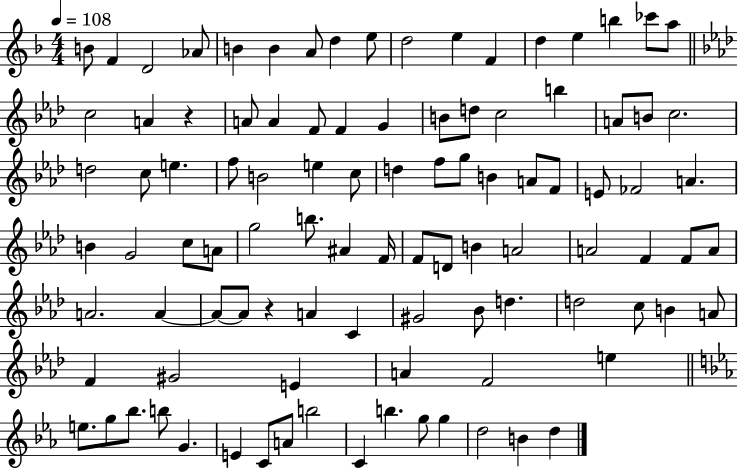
{
  \clef treble
  \numericTimeSignature
  \time 4/4
  \key f \major
  \tempo 4 = 108
  b'8 f'4 d'2 aes'8 | b'4 b'4 a'8 d''4 e''8 | d''2 e''4 f'4 | d''4 e''4 b''4 ces'''8 a''8 | \break \bar "||" \break \key aes \major c''2 a'4 r4 | a'8 a'4 f'8 f'4 g'4 | b'8 d''8 c''2 b''4 | a'8 b'8 c''2. | \break d''2 c''8 e''4. | f''8 b'2 e''4 c''8 | d''4 f''8 g''8 b'4 a'8 f'8 | e'8 fes'2 a'4. | \break b'4 g'2 c''8 a'8 | g''2 b''8. ais'4 f'16 | f'8 d'8 b'4 a'2 | a'2 f'4 f'8 a'8 | \break a'2. a'4~ | a'8~ a'8 r4 a'4 c'4 | gis'2 bes'8 d''4. | d''2 c''8 b'4 a'8 | \break f'4 gis'2 e'4 | a'4 f'2 e''4 | \bar "||" \break \key c \minor e''8. g''8 bes''8. b''8 g'4. | e'4 c'8 a'8 b''2 | c'4 b''4. g''8 g''4 | d''2 b'4 d''4 | \break \bar "|."
}